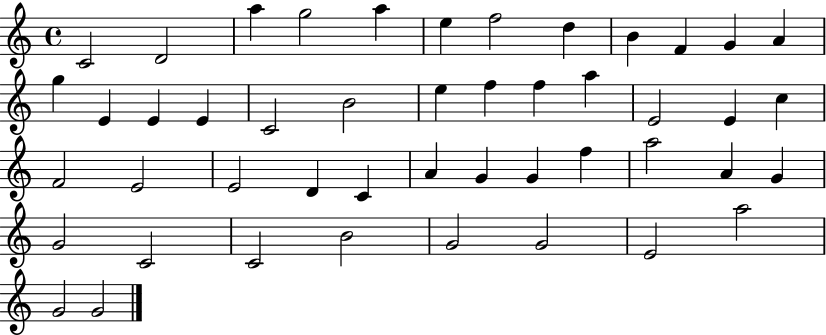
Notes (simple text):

C4/h D4/h A5/q G5/h A5/q E5/q F5/h D5/q B4/q F4/q G4/q A4/q G5/q E4/q E4/q E4/q C4/h B4/h E5/q F5/q F5/q A5/q E4/h E4/q C5/q F4/h E4/h E4/h D4/q C4/q A4/q G4/q G4/q F5/q A5/h A4/q G4/q G4/h C4/h C4/h B4/h G4/h G4/h E4/h A5/h G4/h G4/h